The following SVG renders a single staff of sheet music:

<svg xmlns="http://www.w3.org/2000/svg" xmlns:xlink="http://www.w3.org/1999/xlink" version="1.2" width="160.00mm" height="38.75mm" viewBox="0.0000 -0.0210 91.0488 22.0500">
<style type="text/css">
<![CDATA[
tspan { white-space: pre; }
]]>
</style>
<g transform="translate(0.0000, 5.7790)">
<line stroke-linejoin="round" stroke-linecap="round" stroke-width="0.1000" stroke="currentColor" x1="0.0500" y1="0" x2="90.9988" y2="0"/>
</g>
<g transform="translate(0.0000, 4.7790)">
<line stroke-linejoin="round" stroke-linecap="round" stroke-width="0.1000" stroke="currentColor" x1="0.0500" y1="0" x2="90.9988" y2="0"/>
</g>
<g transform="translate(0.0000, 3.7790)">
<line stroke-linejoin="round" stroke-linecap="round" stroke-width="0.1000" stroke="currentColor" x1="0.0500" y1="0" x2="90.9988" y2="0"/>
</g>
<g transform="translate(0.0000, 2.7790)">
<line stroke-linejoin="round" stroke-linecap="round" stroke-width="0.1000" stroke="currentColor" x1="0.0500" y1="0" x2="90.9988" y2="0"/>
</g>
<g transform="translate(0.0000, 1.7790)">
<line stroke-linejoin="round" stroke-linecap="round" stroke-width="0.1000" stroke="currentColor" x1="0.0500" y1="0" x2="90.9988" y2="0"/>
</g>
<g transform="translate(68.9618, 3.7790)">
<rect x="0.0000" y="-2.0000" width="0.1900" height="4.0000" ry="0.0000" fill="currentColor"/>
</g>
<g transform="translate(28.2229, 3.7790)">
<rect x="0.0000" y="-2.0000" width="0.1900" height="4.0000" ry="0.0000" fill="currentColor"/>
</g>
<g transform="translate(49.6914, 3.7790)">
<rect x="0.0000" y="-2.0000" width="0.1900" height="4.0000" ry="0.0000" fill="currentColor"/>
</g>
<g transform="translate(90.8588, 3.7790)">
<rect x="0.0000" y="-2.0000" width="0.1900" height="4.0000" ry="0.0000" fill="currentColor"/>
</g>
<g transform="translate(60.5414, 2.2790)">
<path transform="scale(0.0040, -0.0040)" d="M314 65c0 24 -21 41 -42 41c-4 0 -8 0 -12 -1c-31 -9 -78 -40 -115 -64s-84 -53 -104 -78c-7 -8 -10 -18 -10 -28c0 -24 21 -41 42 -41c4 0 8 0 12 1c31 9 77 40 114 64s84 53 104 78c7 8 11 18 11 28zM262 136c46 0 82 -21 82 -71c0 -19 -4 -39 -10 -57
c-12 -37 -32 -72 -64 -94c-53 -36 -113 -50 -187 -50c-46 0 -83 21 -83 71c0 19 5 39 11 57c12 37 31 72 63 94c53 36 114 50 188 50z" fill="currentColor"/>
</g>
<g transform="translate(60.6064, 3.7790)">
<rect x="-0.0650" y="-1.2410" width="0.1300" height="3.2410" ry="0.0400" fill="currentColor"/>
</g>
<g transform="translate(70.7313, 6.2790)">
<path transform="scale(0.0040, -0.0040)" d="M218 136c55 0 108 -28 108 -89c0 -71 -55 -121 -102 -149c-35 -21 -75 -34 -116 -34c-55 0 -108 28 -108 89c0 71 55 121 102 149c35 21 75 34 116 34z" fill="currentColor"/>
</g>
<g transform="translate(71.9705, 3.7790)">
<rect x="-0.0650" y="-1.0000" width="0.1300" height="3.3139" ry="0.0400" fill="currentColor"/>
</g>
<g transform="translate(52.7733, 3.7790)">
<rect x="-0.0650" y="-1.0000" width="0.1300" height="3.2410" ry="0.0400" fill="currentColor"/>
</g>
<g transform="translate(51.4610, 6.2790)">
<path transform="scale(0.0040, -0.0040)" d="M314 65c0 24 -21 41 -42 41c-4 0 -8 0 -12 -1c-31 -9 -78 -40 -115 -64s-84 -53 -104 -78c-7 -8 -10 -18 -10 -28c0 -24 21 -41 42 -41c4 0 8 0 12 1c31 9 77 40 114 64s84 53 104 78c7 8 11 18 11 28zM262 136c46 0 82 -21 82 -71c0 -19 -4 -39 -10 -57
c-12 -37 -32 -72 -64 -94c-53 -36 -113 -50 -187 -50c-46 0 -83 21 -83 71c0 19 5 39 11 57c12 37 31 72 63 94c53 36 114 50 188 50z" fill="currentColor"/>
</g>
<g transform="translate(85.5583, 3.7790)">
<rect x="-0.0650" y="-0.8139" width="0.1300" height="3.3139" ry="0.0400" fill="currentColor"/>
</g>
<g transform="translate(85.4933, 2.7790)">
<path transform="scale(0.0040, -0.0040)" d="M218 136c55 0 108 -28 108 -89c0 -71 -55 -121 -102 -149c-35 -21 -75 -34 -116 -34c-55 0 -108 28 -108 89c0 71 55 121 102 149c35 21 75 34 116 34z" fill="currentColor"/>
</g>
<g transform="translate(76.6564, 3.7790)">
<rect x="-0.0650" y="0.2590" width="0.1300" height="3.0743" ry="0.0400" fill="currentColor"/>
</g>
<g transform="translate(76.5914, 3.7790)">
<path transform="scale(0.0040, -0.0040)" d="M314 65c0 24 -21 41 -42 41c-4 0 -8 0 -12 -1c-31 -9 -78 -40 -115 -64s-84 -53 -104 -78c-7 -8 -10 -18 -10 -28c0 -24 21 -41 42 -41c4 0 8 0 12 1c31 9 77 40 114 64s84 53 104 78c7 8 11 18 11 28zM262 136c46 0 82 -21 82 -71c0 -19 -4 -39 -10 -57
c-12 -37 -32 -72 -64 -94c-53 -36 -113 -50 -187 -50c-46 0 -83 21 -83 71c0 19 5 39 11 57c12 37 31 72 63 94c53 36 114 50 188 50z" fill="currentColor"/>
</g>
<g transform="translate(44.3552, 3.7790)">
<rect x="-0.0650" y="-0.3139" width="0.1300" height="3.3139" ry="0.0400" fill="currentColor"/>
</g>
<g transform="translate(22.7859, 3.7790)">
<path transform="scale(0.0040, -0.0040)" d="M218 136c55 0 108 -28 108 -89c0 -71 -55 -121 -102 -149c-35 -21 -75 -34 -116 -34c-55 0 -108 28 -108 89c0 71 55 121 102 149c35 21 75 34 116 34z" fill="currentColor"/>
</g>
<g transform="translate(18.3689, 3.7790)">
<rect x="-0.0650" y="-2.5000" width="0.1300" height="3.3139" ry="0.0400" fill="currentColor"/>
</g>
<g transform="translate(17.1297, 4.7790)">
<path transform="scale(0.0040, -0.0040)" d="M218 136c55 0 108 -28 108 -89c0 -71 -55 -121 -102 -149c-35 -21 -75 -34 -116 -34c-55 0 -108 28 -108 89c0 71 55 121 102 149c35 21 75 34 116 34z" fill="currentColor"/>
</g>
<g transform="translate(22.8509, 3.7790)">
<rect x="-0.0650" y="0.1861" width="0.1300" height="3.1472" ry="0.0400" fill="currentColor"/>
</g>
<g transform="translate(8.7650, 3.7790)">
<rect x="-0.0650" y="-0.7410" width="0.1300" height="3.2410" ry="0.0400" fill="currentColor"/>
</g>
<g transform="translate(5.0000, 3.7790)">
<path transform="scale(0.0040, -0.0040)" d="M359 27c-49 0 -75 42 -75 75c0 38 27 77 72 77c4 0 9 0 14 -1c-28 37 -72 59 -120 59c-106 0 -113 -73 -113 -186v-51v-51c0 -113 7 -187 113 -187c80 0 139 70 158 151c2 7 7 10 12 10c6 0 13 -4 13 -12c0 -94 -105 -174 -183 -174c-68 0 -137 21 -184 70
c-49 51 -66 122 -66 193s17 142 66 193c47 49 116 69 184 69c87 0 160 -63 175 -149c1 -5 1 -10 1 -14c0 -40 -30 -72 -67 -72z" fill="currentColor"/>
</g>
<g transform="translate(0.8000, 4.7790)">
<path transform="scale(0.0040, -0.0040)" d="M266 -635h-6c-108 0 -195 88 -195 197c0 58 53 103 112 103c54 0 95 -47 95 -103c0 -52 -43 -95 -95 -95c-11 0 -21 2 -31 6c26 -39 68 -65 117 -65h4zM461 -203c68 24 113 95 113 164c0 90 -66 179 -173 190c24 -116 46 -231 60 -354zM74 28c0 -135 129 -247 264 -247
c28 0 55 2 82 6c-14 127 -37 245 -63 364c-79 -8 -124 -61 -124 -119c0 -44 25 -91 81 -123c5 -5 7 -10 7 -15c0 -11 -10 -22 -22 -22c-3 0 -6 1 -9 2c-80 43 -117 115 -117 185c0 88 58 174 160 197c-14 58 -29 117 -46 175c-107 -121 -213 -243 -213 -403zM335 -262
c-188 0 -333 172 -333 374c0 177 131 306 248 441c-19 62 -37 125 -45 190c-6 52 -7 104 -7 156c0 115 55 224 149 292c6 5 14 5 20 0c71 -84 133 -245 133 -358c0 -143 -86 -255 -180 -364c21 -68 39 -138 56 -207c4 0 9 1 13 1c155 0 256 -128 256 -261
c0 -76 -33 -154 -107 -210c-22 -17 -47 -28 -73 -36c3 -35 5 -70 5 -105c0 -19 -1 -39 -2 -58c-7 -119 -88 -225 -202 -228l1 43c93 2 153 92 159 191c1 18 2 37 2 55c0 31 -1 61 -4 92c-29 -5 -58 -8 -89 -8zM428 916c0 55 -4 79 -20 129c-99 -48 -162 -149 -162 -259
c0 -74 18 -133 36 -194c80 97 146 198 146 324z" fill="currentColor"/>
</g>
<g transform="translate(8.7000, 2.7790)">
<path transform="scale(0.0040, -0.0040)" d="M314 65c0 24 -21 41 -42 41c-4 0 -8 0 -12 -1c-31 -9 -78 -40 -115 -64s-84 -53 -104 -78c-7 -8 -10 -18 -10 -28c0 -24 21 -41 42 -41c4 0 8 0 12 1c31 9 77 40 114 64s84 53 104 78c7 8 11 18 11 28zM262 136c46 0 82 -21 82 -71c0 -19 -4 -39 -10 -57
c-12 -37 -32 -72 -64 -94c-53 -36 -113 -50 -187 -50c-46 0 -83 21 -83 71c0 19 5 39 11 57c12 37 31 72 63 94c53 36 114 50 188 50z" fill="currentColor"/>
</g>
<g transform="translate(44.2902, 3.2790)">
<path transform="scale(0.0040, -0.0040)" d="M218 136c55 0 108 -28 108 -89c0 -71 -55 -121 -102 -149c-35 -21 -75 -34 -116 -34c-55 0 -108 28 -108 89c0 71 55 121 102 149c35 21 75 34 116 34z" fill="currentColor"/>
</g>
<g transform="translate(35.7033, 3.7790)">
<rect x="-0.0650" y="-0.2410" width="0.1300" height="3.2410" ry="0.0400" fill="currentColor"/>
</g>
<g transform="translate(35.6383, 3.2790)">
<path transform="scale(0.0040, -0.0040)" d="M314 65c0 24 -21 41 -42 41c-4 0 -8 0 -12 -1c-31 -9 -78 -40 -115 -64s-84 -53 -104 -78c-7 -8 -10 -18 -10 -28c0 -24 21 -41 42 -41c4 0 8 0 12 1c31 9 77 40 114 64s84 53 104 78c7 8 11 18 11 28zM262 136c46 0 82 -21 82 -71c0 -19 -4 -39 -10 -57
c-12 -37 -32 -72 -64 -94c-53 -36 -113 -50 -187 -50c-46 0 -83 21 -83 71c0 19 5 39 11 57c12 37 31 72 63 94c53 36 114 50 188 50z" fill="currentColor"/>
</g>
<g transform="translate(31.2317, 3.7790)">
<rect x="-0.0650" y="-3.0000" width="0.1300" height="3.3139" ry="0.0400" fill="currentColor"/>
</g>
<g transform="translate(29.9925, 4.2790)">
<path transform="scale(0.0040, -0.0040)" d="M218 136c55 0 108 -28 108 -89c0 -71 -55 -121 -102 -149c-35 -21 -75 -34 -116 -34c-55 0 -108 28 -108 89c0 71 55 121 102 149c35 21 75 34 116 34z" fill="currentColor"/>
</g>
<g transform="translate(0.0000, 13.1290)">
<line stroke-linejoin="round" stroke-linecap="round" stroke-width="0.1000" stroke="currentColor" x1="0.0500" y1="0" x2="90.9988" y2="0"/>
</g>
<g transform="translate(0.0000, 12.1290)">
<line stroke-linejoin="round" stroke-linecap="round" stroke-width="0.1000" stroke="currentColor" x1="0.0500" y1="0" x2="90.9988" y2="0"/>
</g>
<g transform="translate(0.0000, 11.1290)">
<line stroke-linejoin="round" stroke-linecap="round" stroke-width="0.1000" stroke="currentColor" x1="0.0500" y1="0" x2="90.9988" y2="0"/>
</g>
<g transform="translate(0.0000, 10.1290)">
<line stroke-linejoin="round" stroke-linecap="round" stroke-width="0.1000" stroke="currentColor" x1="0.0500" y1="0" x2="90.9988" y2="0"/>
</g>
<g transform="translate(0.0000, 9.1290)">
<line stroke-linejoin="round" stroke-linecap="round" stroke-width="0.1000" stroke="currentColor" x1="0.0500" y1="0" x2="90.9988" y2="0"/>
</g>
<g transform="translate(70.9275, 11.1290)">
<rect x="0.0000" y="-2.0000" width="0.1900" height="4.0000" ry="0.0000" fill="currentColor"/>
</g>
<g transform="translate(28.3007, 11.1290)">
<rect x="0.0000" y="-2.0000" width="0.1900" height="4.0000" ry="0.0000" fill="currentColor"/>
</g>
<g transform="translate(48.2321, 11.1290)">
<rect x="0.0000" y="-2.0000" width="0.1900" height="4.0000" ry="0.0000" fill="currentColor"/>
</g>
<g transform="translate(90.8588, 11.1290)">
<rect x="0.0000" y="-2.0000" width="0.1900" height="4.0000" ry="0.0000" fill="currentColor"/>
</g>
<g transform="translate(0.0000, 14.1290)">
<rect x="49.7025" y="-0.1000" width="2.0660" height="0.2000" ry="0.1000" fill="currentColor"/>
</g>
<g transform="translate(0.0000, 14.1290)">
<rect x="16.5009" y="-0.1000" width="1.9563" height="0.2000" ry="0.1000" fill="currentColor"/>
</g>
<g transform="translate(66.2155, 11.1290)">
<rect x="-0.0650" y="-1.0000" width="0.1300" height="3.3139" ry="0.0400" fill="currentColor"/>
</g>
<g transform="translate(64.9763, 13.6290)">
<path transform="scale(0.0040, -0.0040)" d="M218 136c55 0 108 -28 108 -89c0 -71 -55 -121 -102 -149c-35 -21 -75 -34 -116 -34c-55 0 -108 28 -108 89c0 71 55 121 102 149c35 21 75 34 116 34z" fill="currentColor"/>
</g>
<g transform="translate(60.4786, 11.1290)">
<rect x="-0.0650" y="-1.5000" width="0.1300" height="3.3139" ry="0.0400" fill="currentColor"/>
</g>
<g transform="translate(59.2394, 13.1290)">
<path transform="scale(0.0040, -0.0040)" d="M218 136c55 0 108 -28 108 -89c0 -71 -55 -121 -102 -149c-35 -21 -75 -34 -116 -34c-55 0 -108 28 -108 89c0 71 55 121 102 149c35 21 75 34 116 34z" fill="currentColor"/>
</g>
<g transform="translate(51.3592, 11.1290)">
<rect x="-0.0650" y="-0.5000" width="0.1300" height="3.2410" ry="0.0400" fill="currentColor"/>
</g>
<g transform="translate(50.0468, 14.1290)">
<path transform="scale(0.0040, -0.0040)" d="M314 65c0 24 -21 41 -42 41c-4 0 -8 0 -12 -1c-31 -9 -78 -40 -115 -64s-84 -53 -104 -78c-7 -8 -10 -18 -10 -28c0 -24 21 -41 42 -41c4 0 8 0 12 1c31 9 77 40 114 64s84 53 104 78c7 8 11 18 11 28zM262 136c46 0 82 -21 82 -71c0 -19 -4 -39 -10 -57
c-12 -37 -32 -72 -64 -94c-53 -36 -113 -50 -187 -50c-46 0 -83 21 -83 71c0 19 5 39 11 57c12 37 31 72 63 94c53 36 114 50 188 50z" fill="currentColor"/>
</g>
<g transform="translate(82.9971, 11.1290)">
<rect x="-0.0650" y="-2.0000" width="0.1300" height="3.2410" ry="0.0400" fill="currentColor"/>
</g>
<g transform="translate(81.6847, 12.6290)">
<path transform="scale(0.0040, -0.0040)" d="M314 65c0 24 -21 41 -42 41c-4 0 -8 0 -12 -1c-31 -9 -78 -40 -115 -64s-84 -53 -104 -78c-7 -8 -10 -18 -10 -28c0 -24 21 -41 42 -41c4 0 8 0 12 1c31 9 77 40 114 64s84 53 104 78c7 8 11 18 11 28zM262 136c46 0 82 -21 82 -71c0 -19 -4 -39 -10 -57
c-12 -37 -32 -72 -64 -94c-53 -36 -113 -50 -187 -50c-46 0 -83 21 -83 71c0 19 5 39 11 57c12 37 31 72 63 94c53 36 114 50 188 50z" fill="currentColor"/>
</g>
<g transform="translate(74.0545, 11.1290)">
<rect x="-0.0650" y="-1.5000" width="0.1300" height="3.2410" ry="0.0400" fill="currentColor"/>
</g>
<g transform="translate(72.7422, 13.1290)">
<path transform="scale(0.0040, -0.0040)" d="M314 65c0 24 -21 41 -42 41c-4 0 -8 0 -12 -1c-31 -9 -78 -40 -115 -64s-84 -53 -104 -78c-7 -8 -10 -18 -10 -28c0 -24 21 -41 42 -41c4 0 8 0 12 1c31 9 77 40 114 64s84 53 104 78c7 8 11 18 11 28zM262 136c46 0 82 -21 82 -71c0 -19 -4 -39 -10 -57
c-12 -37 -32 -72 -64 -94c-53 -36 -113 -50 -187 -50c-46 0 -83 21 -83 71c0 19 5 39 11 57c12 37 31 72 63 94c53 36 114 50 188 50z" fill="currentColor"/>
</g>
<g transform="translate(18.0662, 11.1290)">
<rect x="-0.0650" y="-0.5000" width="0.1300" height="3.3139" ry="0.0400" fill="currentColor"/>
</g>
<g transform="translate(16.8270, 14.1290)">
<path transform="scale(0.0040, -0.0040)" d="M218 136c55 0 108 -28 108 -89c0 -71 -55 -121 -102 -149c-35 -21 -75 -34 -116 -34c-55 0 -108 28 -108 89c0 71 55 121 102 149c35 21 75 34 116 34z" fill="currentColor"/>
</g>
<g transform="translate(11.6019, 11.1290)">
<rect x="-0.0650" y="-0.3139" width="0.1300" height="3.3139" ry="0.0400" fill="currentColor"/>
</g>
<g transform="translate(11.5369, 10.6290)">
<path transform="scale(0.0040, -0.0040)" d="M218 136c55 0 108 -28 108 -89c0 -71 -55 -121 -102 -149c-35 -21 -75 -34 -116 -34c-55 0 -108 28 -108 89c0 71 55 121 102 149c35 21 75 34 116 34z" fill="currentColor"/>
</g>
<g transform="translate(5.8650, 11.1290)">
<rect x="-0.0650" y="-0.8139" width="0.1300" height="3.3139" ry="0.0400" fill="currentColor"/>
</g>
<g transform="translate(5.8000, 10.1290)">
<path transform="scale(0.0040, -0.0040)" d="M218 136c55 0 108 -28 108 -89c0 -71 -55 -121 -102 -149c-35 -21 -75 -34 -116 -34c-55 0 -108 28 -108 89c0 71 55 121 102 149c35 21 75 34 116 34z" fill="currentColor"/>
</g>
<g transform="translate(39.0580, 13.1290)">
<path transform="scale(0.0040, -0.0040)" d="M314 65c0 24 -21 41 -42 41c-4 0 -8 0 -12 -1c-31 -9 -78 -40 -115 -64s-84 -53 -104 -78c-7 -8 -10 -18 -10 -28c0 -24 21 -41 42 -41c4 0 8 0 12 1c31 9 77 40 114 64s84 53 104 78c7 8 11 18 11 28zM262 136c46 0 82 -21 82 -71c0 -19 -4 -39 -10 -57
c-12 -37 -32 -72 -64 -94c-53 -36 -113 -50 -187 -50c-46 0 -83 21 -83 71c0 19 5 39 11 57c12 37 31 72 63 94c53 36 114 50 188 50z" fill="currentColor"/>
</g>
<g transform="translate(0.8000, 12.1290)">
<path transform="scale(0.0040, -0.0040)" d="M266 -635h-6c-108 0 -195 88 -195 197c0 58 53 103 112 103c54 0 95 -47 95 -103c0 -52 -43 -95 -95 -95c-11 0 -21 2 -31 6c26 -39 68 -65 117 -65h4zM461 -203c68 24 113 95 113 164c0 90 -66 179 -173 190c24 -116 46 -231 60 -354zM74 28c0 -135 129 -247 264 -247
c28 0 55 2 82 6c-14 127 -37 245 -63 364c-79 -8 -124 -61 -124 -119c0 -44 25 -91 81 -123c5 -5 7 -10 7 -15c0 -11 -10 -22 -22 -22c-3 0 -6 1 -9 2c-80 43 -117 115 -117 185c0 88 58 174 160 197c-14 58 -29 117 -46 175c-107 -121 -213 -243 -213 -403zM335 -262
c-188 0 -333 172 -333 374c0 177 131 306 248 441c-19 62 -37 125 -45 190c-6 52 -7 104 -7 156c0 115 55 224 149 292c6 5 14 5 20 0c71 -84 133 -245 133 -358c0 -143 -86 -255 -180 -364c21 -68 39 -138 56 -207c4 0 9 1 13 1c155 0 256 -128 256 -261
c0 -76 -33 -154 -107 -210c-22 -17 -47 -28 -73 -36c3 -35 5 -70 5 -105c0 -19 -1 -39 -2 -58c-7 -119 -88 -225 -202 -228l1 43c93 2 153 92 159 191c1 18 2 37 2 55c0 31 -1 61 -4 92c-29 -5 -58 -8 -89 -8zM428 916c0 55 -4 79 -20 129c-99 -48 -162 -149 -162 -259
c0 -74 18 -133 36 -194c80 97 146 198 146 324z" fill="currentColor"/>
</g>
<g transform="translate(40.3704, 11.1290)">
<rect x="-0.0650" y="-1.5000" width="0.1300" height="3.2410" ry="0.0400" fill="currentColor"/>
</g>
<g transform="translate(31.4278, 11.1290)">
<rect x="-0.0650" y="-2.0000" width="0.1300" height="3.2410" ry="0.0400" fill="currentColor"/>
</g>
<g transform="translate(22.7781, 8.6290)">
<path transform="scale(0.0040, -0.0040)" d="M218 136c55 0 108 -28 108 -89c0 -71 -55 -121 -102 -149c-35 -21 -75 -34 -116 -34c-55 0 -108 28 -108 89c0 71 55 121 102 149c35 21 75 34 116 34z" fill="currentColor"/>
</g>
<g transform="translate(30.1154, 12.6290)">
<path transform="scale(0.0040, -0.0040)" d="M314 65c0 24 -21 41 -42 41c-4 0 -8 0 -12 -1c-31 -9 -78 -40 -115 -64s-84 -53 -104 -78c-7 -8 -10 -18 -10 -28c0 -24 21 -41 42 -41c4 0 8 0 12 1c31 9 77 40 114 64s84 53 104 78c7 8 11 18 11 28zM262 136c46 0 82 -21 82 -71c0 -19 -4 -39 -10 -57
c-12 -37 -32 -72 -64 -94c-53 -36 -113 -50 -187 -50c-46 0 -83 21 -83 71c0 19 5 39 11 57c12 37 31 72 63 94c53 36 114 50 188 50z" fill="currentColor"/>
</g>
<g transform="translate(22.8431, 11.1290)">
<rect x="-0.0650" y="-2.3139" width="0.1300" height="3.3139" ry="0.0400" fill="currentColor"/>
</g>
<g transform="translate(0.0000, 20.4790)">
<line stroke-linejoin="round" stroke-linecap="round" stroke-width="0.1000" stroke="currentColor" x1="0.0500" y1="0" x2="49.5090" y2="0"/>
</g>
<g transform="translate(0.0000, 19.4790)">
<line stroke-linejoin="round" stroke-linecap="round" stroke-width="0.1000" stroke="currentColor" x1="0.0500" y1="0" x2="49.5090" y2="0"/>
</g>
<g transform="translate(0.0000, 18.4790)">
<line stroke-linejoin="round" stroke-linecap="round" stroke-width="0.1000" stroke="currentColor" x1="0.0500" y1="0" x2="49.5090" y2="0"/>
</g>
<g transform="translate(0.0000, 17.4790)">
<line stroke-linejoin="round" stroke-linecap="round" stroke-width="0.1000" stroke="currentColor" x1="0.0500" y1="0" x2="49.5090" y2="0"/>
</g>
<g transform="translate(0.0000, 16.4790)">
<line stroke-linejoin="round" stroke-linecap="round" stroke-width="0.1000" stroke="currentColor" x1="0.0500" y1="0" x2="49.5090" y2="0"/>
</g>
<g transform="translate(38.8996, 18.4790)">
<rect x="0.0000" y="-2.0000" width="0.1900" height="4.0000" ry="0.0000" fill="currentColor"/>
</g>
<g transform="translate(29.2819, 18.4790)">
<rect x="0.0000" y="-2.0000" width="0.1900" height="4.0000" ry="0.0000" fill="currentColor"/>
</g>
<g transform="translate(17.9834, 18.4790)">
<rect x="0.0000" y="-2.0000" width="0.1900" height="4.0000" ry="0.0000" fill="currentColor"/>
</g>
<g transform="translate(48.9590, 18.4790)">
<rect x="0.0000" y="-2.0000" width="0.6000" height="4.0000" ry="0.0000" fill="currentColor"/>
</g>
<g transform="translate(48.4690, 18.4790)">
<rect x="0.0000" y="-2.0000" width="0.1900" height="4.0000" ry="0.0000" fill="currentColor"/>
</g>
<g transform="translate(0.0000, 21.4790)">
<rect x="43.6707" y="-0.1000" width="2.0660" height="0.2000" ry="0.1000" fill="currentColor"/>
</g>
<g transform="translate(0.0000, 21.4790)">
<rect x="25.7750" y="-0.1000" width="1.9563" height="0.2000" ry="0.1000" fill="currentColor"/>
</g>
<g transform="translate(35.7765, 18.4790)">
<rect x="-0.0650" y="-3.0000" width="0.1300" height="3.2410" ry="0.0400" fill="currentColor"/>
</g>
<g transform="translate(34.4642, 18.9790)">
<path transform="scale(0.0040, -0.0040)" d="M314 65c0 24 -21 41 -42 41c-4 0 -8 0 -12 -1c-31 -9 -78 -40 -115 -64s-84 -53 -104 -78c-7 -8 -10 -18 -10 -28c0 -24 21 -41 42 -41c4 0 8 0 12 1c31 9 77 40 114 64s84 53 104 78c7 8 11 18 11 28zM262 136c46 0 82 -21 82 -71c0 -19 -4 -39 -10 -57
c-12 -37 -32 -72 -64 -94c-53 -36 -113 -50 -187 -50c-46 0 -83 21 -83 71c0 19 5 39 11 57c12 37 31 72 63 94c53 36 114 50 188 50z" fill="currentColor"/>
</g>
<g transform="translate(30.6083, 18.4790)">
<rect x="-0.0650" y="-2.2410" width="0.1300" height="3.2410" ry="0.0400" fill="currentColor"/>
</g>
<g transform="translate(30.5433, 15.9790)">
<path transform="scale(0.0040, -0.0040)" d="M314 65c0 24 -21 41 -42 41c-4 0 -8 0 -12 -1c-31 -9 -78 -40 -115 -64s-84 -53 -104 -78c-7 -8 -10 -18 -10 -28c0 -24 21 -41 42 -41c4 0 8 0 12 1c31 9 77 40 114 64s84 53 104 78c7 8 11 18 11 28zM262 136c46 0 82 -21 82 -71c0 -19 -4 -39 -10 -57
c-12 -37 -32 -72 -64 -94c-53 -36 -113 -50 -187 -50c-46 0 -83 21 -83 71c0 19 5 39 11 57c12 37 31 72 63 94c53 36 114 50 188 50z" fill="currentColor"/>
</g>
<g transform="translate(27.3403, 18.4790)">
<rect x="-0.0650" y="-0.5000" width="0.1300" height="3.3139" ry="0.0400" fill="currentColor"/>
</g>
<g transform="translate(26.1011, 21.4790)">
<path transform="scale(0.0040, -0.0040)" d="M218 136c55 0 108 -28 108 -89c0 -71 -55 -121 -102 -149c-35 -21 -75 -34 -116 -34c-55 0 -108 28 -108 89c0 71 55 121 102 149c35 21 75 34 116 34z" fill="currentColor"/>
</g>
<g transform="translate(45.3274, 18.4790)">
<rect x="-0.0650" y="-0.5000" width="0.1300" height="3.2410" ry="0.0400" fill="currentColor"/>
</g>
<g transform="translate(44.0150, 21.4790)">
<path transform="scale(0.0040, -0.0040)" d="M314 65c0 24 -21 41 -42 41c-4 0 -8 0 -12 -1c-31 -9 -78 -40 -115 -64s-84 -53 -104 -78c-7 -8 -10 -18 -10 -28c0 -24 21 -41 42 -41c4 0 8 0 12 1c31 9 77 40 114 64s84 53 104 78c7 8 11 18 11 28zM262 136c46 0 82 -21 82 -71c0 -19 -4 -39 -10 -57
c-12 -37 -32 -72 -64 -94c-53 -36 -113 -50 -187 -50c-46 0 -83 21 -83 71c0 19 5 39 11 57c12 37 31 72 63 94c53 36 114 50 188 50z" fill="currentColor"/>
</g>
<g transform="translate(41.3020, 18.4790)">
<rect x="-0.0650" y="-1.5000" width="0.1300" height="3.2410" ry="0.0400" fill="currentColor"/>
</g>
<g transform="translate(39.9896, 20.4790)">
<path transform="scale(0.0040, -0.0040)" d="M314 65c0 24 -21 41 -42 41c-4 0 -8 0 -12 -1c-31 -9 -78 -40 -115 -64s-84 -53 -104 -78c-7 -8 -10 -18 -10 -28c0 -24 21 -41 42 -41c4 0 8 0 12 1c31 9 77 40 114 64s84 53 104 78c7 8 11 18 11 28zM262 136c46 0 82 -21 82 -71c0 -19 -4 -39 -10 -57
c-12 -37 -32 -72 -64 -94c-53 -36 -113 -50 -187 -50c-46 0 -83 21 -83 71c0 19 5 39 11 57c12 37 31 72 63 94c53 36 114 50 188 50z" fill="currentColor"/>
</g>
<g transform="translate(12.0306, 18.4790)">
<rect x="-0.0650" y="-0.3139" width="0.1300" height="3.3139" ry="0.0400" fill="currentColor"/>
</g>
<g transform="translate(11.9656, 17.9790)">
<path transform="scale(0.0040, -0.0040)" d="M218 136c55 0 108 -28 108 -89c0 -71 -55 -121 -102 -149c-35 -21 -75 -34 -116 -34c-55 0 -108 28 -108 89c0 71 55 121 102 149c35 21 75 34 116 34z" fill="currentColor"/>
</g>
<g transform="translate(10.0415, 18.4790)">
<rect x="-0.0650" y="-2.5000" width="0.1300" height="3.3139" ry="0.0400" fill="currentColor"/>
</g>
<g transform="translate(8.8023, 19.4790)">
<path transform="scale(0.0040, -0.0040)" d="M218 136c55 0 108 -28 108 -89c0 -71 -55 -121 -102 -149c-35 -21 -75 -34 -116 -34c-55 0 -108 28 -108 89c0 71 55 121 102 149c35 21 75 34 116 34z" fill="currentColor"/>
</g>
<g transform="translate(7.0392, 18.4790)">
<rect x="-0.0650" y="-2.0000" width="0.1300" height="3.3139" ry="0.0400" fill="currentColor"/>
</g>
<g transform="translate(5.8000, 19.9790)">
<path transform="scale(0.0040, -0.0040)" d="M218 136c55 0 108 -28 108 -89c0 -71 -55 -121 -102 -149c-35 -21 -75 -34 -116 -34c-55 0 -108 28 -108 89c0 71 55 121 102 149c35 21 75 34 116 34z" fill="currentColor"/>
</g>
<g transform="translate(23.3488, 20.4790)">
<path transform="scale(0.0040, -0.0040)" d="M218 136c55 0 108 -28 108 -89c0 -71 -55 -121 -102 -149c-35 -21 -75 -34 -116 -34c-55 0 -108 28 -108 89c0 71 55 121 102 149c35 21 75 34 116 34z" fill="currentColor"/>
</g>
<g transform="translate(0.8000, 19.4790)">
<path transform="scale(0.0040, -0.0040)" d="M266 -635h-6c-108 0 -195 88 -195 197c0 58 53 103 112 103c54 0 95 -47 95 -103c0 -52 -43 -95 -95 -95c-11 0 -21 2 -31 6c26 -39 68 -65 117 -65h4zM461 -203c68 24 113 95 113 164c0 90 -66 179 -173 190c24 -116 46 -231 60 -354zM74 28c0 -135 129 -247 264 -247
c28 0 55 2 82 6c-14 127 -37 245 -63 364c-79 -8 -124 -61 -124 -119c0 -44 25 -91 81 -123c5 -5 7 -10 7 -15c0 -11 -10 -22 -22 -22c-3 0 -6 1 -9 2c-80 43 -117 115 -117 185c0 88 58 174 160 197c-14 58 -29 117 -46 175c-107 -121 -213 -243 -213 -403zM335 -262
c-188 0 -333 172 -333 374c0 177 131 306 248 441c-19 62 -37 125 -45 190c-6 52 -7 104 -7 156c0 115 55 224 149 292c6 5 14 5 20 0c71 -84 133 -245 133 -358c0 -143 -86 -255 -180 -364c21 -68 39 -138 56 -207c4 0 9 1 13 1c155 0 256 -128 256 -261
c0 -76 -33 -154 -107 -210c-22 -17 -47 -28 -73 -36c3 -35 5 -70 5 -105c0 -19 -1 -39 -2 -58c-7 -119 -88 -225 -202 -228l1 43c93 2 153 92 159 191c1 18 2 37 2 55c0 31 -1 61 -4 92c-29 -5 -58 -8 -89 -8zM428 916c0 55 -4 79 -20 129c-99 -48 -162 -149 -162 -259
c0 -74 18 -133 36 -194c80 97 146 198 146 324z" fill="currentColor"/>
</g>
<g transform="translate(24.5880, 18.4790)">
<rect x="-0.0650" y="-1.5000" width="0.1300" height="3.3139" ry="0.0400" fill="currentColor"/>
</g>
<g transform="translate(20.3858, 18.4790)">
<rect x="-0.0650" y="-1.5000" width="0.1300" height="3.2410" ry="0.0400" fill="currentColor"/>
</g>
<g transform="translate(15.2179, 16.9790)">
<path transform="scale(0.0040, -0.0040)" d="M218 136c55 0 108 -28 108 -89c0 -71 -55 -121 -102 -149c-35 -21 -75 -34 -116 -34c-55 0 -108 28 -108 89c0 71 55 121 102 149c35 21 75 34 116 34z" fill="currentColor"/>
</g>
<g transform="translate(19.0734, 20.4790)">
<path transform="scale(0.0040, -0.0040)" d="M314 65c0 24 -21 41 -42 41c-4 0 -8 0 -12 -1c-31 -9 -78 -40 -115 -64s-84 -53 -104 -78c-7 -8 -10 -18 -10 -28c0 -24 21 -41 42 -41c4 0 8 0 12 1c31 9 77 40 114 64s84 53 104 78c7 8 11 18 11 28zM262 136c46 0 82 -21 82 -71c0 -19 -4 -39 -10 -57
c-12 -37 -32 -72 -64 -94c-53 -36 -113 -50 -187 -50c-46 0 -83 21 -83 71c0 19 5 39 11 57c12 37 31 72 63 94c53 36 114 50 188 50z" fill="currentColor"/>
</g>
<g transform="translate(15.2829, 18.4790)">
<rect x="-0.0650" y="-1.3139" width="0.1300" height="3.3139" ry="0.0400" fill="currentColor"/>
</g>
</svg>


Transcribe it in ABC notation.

X:1
T:
M:C
L:1/8
K:C
d4 G2 B2 | A2 c4 c2 | D4 e4 | D2 B4 d2 |
d2 c2 C2 g2 | F4 E4 | C4 E2 D2 | E4 F4 |
F2 G2 c2 e2 | E4 E2 C2 | g4 A4 | E4 C4 |]